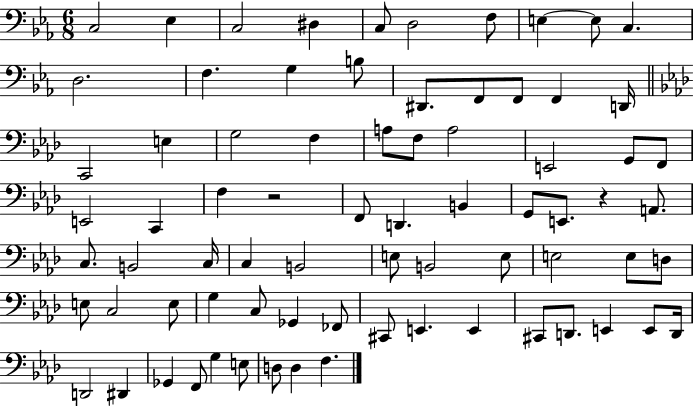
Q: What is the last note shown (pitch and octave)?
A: F3